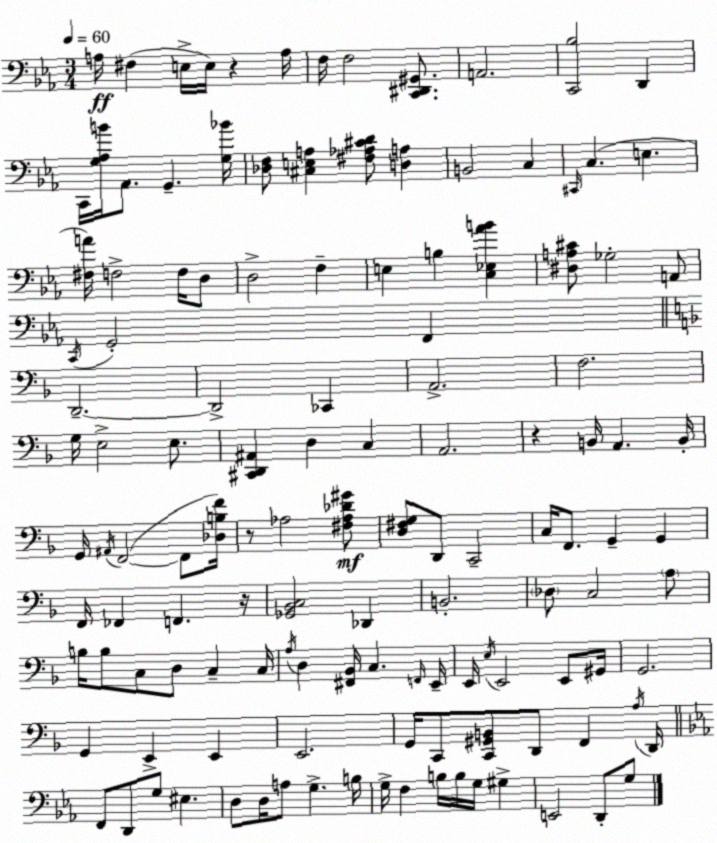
X:1
T:
M:3/4
L:1/8
Q:1/4=60
K:Eb clef=bass
!ff!=A,/2 (^F,2 !accent!=E,/2 =E,/2) z2 =A,/2 | F,/2 F,4 [C,,^D,,^G,,]3/2 | =A,,6 | [C,,B,]4 D,,2 |
C,,/2 [G,A,=B]/2 A,,3/2 !tenuto!G,,3 [G,_B]/2 | [_D,F,] [^C,=E,=A,]2 [^F,_A,^C=D] [=D,=A,]2 | =B,,4 C,2 | {^C,,/2} (=C,3 =E,3 |
[^F,=A]/2) !accent!=F,4 =F,/2 D, | !accent!D,4 !tenuto!F,2 | =E,2 =B,2 [C,_E,A=B]2 | [^D,=A,^C] ._G,4 =A,, |
{/C,,/2} .G,,4 F,,2 ||
K:F clef=bass
!tenuto!D,,6- | !accent!D,,4 _C,,2 | !accent!A,,6 | F,6 |
G,/2 !accent!E,4 E,3/2 | [^C,,D,,^A,,]2 D,2 =C,2 | A,,6 | z2 =B,,/2 A,,3 .=B,,/2 |
G,,/2 {/^A,,/2} (F,,4- F,, [_D,=B,F]/2) | z _A,4 !mf![^F,_A,_D^G] | [D,^F,G,] D,, !tenuto!C,,4 | C,/2 F,,3/2 !tenuto!G,,2 G,,2 |
F,,/2 _F,,2 =F,,3 z/2 | [_G,,B,,C,]4 _D,,2 | .=B,,6 | _D, C,4 A, |
=B,/2 =B, C, D, !tenuto!C,2 C,/2 | {/A,/2} D,2 [^F,,B,,]/2 C,3 {=F,,/2} !tenuto!E,,/2 | E,,/2 {/E,/2} E,,4 E,, ^G,,/2 | G,,6 |
G,,2 !accent!E,,2 E,,2 | E,,6 | G,,/2 C,, [C,,^G,,=B,,] D,, F,,2 {/A,/2} D,,/2 ||
K:Cm clef=bass
F,, D,, G, ^E,3 | D, D,/2 =A, !accent!G,3 =B,/2 | !accent!G,/2 F,2 =B,/2 =B,/2 G,/2 !accent!^G,2 | =E,,4 .D,, G, |]